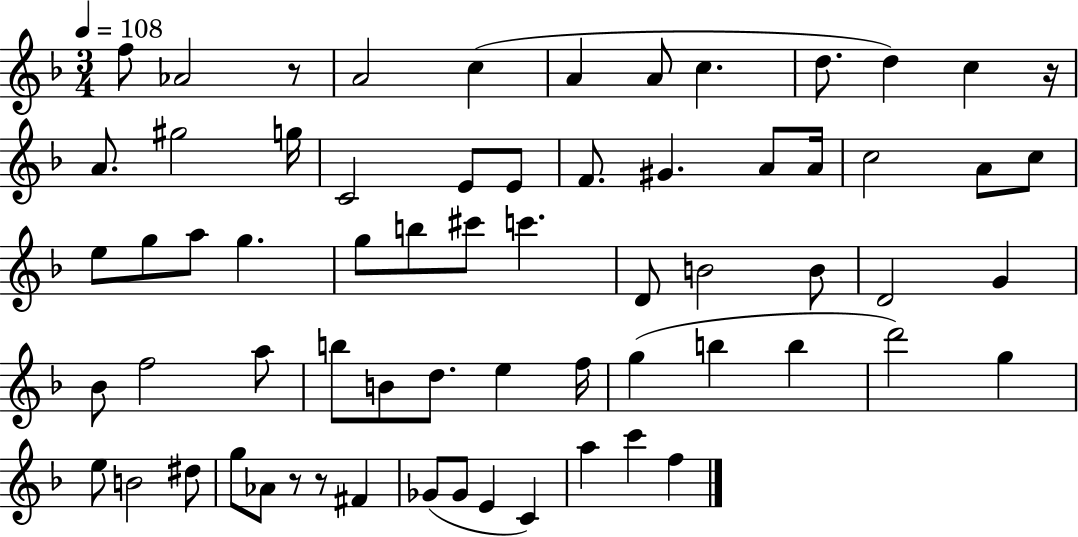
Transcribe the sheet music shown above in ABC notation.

X:1
T:
M:3/4
L:1/8
Q:1/4=108
K:F
f _A4 z | A4 (c2 | A2 A c3 | d3/2 d2) c2 z/2 |
A3/2 ^g4 =g/2 | C4 E E | F3/2 ^G3 A A/2 | c4 A c |
e g a g3 | g =b ^c' =c'3 | D =B4 =B | D4 G2 |
B f4 a | =b =B d3/2 e2 f/2 | (g2 =b2 =b2 | d'4) g2 |
e =B4 ^d | g _A z z ^F2 | (_G _G E2 C2) | a2 c'2 f2 |]